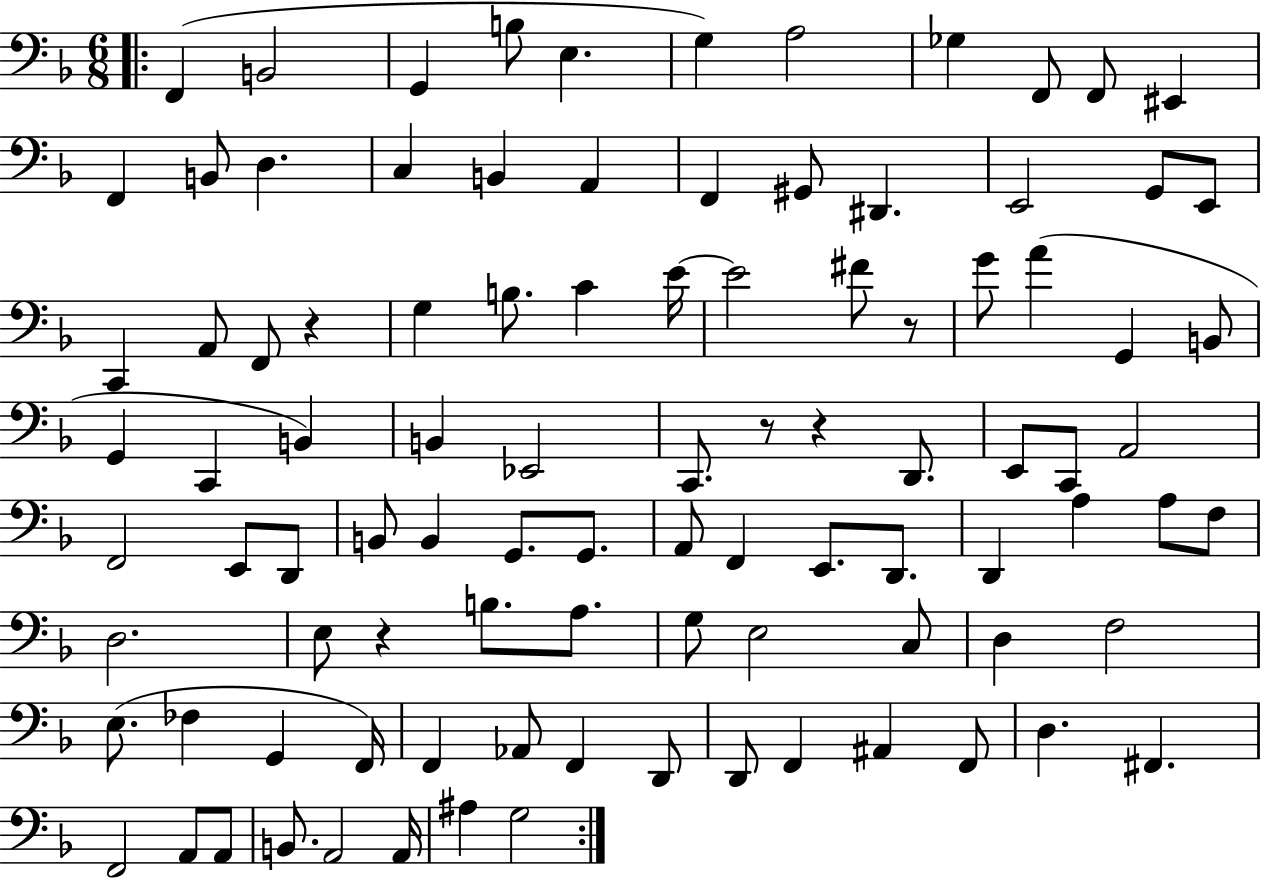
X:1
T:
M:6/8
L:1/8
K:F clef=bass
|: (F,,2 =B,,4 | G,,2 =B, E,3 | G,2) A,4 | _G,2 F,, F,, ^E,,2 |
F,,2 =B,, D,3 | C,2 =B,,2 A,,2 | F,,2 ^G,, ^D,,3 | E,,4 G,, E,, |
C,,2 A,, F,, z2 | G,2 =B,3/2 C2 E/2- | E4 ^F z | G (A2 G,,2 =B,, |
G,,2 C,,2 =B,,2) | =B,,2 _E,,4 | C,,3/2 z z2 D,,3/2 | E,, C,, A,,4 |
F,,4 E,, D,, | =B,, =B,,2 G,,3/2 G,,3/2 | A,, F,,2 E,,3/2 D,,3/2 | D,,2 A,2 A, F, |
D,6 | E, z2 =B,3/2 A,3/2 | G, E,4 C, | D,2 F,4 |
(E,3/2 _F,2 G,,2 =F,,/2) | F,,2 _A,, F,,2 D,, | D,, F,,2 ^A,,2 F,, | D,3 ^F,,3 |
F,,4 A,, A,, | =B,,3/2 A,,4 A,,/2 | ^A,2 G,4 :|